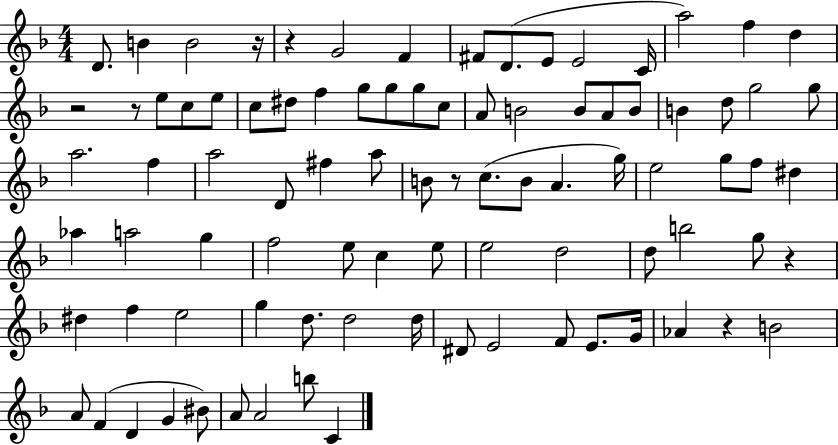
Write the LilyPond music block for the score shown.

{
  \clef treble
  \numericTimeSignature
  \time 4/4
  \key f \major
  d'8. b'4 b'2 r16 | r4 g'2 f'4 | fis'8 d'8.( e'8 e'2 c'16 | a''2) f''4 d''4 | \break r2 r8 e''8 c''8 e''8 | c''8 dis''8 f''4 g''8 g''8 g''8 c''8 | a'8 b'2 b'8 a'8 b'8 | b'4 d''8 g''2 g''8 | \break a''2. f''4 | a''2 d'8 fis''4 a''8 | b'8 r8 c''8.( b'8 a'4. g''16) | e''2 g''8 f''8 dis''4 | \break aes''4 a''2 g''4 | f''2 e''8 c''4 e''8 | e''2 d''2 | d''8 b''2 g''8 r4 | \break dis''4 f''4 e''2 | g''4 d''8. d''2 d''16 | dis'8 e'2 f'8 e'8. g'16 | aes'4 r4 b'2 | \break a'8 f'4( d'4 g'4 bis'8) | a'8 a'2 b''8 c'4 | \bar "|."
}